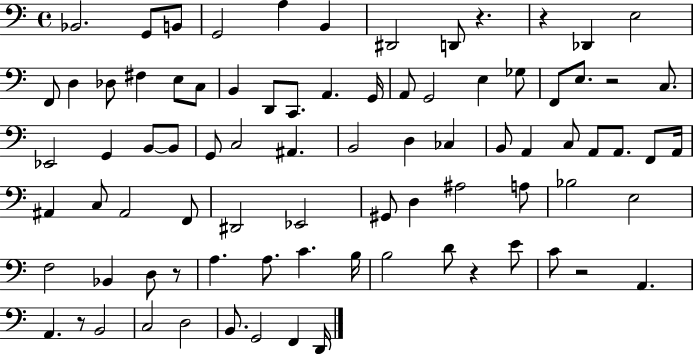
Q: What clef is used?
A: bass